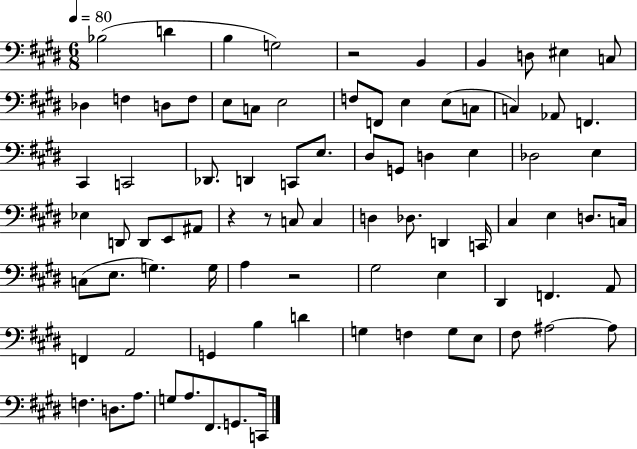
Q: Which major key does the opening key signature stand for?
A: E major